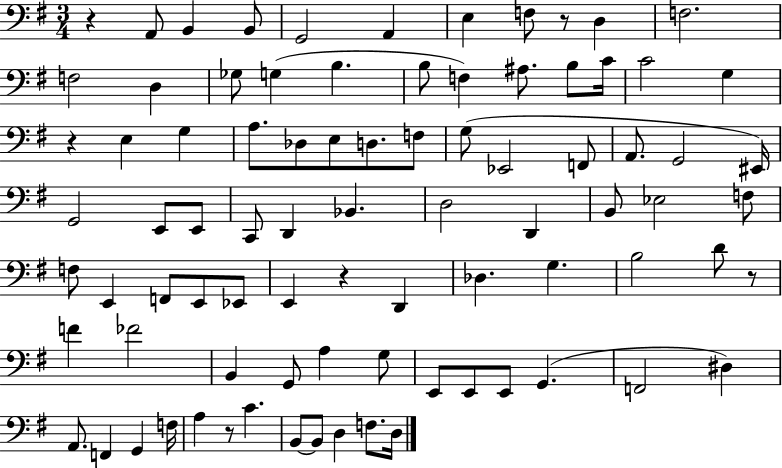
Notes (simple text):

R/q A2/e B2/q B2/e G2/h A2/q E3/q F3/e R/e D3/q F3/h. F3/h D3/q Gb3/e G3/q B3/q. B3/e F3/q A#3/e. B3/e C4/s C4/h G3/q R/q E3/q G3/q A3/e. Db3/e E3/e D3/e. F3/e G3/e Eb2/h F2/e A2/e. G2/h E#2/s G2/h E2/e E2/e C2/e D2/q Bb2/q. D3/h D2/q B2/e Eb3/h F3/e F3/e E2/q F2/e E2/e Eb2/e E2/q R/q D2/q Db3/q. G3/q. B3/h D4/e R/e F4/q Fb4/h B2/q G2/e A3/q G3/e E2/e E2/e E2/e G2/q. F2/h D#3/q A2/e. F2/q G2/q F3/s A3/q R/e C4/q. B2/e B2/e D3/q F3/e. D3/s